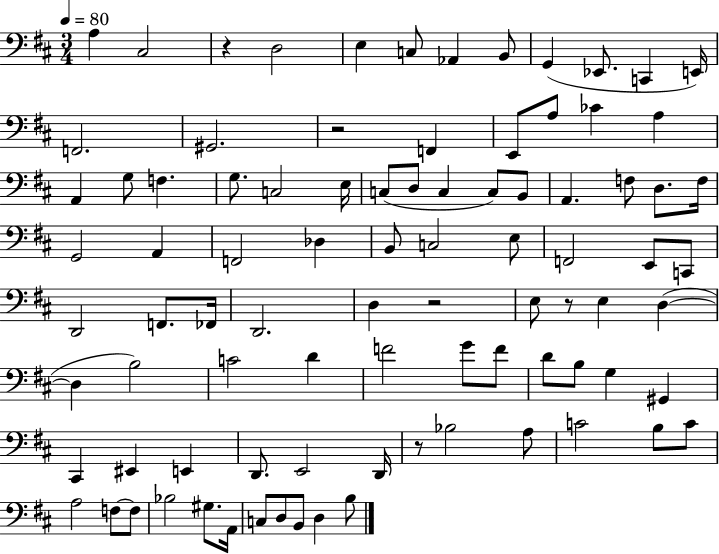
{
  \clef bass
  \numericTimeSignature
  \time 3/4
  \key d \major
  \tempo 4 = 80
  a4 cis2 | r4 d2 | e4 c8 aes,4 b,8 | g,4( ees,8. c,4 e,16) | \break f,2. | gis,2. | r2 f,4 | e,8 a8 ces'4 a4 | \break a,4 g8 f4. | g8. c2 e16 | c8( d8 c4 c8) b,8 | a,4. f8 d8. f16 | \break g,2 a,4 | f,2 des4 | b,8 c2 e8 | f,2 e,8 c,8 | \break d,2 f,8. fes,16 | d,2. | d4 r2 | e8 r8 e4 d4~( | \break d4 b2) | c'2 d'4 | f'2 g'8 f'8 | d'8 b8 g4 gis,4 | \break cis,4 eis,4 e,4 | d,8. e,2 d,16 | r8 bes2 a8 | c'2 b8 c'8 | \break a2 f8~ f8 | bes2 gis8. a,16 | c8 d8 b,8 d4 b8 | \bar "|."
}